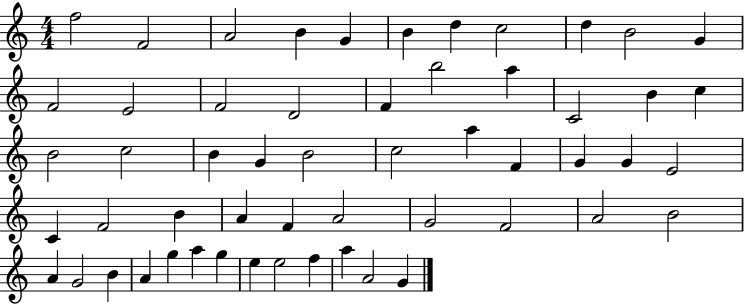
X:1
T:
M:4/4
L:1/8
K:C
f4 F4 | A4 B2 G2 | B2 d2 c4 | d2 B4 G2 |
F4 E4 | F4 D4 | F2 b4 a2 | C4 B2 c2 |
B4 c4 | B2 G2 B4 | c4 a2 F2 | G2 G2 E4 |
C2 F4 B2 | A2 F2 A4 | G4 F4 | A4 B4 |
A2 G4 B2 | A2 g2 a2 g2 | e2 e4 f2 | a2 A4 G2 |]